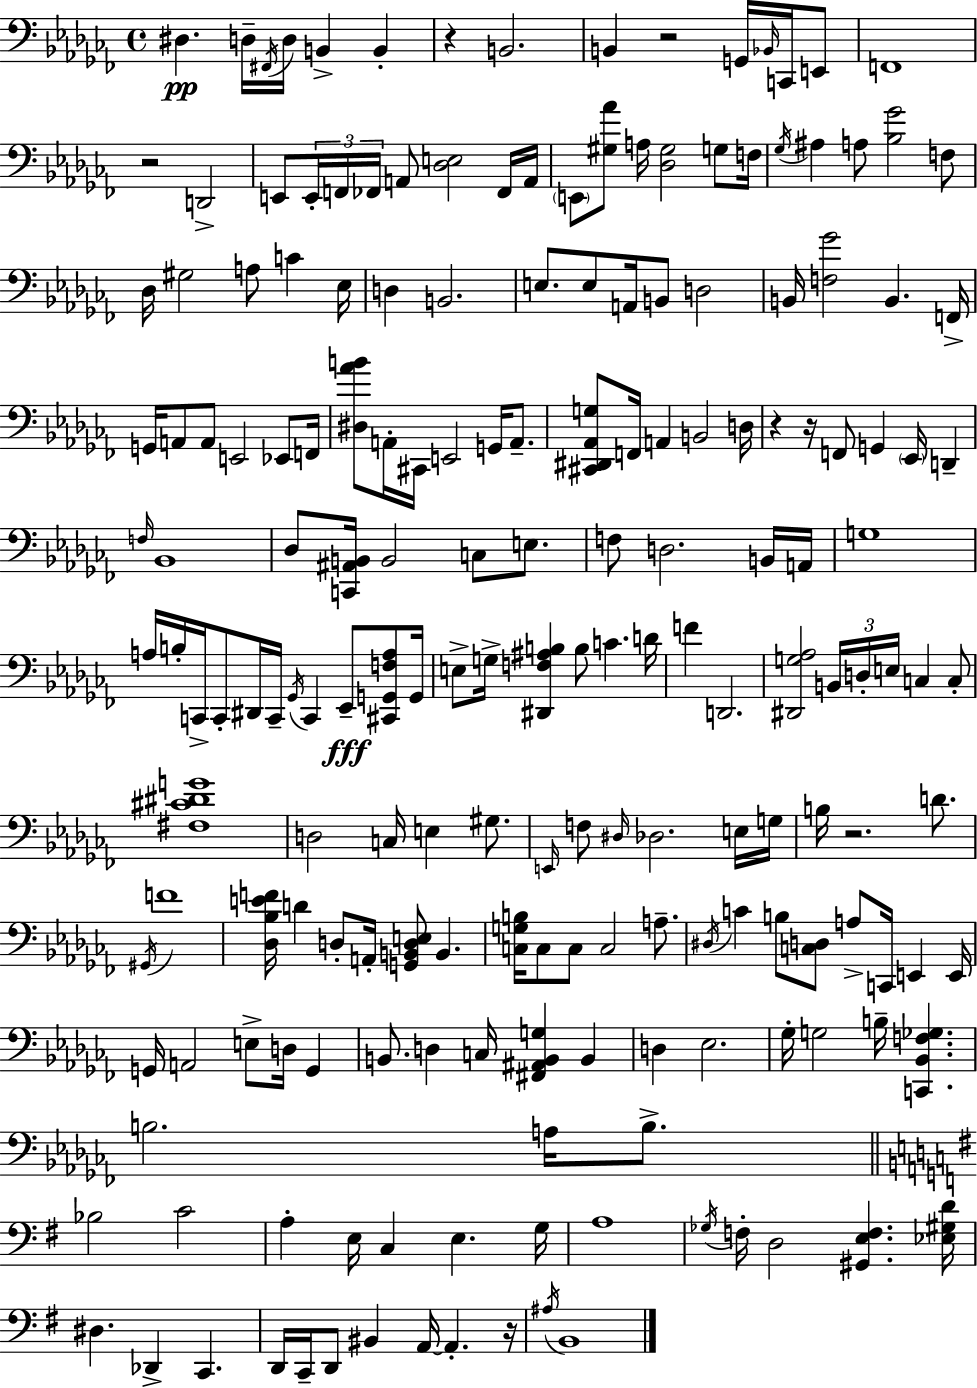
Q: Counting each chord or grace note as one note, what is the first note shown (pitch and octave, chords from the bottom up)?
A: D#3